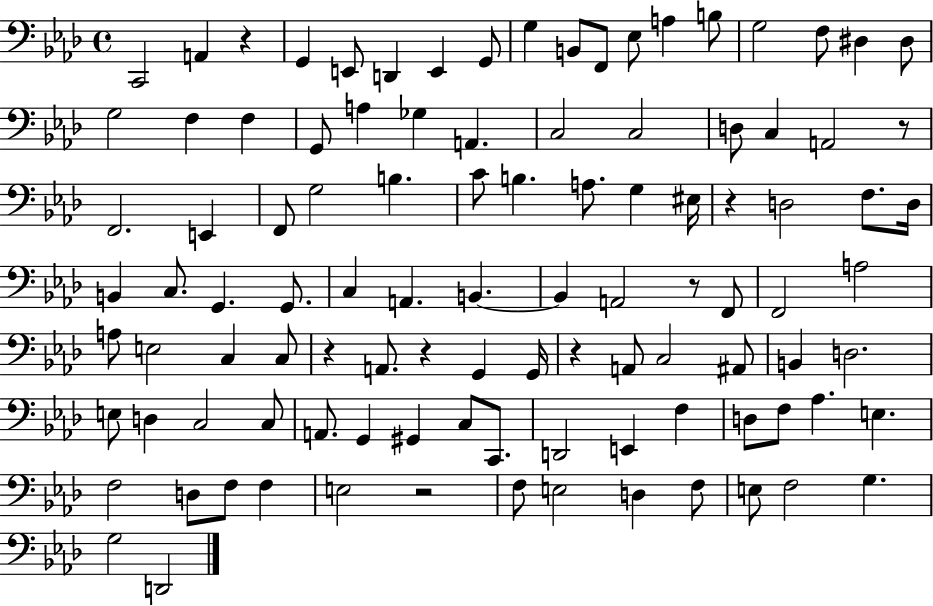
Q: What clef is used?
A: bass